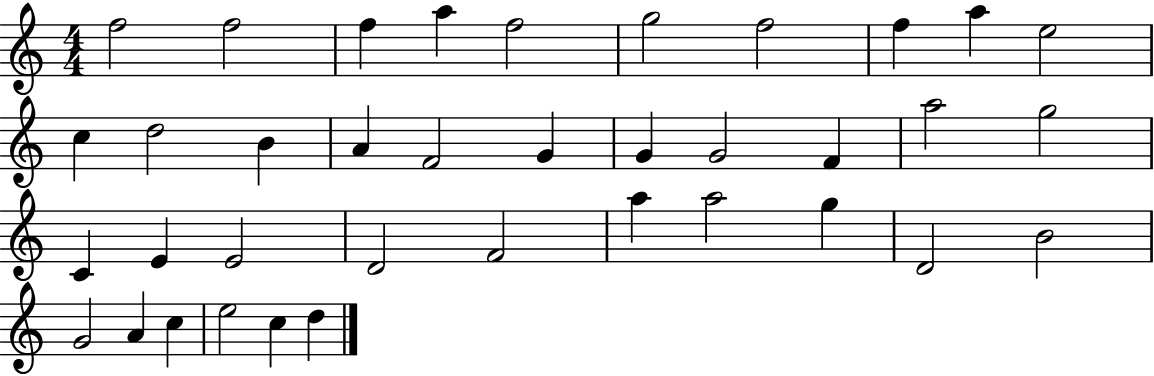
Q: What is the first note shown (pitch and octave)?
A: F5